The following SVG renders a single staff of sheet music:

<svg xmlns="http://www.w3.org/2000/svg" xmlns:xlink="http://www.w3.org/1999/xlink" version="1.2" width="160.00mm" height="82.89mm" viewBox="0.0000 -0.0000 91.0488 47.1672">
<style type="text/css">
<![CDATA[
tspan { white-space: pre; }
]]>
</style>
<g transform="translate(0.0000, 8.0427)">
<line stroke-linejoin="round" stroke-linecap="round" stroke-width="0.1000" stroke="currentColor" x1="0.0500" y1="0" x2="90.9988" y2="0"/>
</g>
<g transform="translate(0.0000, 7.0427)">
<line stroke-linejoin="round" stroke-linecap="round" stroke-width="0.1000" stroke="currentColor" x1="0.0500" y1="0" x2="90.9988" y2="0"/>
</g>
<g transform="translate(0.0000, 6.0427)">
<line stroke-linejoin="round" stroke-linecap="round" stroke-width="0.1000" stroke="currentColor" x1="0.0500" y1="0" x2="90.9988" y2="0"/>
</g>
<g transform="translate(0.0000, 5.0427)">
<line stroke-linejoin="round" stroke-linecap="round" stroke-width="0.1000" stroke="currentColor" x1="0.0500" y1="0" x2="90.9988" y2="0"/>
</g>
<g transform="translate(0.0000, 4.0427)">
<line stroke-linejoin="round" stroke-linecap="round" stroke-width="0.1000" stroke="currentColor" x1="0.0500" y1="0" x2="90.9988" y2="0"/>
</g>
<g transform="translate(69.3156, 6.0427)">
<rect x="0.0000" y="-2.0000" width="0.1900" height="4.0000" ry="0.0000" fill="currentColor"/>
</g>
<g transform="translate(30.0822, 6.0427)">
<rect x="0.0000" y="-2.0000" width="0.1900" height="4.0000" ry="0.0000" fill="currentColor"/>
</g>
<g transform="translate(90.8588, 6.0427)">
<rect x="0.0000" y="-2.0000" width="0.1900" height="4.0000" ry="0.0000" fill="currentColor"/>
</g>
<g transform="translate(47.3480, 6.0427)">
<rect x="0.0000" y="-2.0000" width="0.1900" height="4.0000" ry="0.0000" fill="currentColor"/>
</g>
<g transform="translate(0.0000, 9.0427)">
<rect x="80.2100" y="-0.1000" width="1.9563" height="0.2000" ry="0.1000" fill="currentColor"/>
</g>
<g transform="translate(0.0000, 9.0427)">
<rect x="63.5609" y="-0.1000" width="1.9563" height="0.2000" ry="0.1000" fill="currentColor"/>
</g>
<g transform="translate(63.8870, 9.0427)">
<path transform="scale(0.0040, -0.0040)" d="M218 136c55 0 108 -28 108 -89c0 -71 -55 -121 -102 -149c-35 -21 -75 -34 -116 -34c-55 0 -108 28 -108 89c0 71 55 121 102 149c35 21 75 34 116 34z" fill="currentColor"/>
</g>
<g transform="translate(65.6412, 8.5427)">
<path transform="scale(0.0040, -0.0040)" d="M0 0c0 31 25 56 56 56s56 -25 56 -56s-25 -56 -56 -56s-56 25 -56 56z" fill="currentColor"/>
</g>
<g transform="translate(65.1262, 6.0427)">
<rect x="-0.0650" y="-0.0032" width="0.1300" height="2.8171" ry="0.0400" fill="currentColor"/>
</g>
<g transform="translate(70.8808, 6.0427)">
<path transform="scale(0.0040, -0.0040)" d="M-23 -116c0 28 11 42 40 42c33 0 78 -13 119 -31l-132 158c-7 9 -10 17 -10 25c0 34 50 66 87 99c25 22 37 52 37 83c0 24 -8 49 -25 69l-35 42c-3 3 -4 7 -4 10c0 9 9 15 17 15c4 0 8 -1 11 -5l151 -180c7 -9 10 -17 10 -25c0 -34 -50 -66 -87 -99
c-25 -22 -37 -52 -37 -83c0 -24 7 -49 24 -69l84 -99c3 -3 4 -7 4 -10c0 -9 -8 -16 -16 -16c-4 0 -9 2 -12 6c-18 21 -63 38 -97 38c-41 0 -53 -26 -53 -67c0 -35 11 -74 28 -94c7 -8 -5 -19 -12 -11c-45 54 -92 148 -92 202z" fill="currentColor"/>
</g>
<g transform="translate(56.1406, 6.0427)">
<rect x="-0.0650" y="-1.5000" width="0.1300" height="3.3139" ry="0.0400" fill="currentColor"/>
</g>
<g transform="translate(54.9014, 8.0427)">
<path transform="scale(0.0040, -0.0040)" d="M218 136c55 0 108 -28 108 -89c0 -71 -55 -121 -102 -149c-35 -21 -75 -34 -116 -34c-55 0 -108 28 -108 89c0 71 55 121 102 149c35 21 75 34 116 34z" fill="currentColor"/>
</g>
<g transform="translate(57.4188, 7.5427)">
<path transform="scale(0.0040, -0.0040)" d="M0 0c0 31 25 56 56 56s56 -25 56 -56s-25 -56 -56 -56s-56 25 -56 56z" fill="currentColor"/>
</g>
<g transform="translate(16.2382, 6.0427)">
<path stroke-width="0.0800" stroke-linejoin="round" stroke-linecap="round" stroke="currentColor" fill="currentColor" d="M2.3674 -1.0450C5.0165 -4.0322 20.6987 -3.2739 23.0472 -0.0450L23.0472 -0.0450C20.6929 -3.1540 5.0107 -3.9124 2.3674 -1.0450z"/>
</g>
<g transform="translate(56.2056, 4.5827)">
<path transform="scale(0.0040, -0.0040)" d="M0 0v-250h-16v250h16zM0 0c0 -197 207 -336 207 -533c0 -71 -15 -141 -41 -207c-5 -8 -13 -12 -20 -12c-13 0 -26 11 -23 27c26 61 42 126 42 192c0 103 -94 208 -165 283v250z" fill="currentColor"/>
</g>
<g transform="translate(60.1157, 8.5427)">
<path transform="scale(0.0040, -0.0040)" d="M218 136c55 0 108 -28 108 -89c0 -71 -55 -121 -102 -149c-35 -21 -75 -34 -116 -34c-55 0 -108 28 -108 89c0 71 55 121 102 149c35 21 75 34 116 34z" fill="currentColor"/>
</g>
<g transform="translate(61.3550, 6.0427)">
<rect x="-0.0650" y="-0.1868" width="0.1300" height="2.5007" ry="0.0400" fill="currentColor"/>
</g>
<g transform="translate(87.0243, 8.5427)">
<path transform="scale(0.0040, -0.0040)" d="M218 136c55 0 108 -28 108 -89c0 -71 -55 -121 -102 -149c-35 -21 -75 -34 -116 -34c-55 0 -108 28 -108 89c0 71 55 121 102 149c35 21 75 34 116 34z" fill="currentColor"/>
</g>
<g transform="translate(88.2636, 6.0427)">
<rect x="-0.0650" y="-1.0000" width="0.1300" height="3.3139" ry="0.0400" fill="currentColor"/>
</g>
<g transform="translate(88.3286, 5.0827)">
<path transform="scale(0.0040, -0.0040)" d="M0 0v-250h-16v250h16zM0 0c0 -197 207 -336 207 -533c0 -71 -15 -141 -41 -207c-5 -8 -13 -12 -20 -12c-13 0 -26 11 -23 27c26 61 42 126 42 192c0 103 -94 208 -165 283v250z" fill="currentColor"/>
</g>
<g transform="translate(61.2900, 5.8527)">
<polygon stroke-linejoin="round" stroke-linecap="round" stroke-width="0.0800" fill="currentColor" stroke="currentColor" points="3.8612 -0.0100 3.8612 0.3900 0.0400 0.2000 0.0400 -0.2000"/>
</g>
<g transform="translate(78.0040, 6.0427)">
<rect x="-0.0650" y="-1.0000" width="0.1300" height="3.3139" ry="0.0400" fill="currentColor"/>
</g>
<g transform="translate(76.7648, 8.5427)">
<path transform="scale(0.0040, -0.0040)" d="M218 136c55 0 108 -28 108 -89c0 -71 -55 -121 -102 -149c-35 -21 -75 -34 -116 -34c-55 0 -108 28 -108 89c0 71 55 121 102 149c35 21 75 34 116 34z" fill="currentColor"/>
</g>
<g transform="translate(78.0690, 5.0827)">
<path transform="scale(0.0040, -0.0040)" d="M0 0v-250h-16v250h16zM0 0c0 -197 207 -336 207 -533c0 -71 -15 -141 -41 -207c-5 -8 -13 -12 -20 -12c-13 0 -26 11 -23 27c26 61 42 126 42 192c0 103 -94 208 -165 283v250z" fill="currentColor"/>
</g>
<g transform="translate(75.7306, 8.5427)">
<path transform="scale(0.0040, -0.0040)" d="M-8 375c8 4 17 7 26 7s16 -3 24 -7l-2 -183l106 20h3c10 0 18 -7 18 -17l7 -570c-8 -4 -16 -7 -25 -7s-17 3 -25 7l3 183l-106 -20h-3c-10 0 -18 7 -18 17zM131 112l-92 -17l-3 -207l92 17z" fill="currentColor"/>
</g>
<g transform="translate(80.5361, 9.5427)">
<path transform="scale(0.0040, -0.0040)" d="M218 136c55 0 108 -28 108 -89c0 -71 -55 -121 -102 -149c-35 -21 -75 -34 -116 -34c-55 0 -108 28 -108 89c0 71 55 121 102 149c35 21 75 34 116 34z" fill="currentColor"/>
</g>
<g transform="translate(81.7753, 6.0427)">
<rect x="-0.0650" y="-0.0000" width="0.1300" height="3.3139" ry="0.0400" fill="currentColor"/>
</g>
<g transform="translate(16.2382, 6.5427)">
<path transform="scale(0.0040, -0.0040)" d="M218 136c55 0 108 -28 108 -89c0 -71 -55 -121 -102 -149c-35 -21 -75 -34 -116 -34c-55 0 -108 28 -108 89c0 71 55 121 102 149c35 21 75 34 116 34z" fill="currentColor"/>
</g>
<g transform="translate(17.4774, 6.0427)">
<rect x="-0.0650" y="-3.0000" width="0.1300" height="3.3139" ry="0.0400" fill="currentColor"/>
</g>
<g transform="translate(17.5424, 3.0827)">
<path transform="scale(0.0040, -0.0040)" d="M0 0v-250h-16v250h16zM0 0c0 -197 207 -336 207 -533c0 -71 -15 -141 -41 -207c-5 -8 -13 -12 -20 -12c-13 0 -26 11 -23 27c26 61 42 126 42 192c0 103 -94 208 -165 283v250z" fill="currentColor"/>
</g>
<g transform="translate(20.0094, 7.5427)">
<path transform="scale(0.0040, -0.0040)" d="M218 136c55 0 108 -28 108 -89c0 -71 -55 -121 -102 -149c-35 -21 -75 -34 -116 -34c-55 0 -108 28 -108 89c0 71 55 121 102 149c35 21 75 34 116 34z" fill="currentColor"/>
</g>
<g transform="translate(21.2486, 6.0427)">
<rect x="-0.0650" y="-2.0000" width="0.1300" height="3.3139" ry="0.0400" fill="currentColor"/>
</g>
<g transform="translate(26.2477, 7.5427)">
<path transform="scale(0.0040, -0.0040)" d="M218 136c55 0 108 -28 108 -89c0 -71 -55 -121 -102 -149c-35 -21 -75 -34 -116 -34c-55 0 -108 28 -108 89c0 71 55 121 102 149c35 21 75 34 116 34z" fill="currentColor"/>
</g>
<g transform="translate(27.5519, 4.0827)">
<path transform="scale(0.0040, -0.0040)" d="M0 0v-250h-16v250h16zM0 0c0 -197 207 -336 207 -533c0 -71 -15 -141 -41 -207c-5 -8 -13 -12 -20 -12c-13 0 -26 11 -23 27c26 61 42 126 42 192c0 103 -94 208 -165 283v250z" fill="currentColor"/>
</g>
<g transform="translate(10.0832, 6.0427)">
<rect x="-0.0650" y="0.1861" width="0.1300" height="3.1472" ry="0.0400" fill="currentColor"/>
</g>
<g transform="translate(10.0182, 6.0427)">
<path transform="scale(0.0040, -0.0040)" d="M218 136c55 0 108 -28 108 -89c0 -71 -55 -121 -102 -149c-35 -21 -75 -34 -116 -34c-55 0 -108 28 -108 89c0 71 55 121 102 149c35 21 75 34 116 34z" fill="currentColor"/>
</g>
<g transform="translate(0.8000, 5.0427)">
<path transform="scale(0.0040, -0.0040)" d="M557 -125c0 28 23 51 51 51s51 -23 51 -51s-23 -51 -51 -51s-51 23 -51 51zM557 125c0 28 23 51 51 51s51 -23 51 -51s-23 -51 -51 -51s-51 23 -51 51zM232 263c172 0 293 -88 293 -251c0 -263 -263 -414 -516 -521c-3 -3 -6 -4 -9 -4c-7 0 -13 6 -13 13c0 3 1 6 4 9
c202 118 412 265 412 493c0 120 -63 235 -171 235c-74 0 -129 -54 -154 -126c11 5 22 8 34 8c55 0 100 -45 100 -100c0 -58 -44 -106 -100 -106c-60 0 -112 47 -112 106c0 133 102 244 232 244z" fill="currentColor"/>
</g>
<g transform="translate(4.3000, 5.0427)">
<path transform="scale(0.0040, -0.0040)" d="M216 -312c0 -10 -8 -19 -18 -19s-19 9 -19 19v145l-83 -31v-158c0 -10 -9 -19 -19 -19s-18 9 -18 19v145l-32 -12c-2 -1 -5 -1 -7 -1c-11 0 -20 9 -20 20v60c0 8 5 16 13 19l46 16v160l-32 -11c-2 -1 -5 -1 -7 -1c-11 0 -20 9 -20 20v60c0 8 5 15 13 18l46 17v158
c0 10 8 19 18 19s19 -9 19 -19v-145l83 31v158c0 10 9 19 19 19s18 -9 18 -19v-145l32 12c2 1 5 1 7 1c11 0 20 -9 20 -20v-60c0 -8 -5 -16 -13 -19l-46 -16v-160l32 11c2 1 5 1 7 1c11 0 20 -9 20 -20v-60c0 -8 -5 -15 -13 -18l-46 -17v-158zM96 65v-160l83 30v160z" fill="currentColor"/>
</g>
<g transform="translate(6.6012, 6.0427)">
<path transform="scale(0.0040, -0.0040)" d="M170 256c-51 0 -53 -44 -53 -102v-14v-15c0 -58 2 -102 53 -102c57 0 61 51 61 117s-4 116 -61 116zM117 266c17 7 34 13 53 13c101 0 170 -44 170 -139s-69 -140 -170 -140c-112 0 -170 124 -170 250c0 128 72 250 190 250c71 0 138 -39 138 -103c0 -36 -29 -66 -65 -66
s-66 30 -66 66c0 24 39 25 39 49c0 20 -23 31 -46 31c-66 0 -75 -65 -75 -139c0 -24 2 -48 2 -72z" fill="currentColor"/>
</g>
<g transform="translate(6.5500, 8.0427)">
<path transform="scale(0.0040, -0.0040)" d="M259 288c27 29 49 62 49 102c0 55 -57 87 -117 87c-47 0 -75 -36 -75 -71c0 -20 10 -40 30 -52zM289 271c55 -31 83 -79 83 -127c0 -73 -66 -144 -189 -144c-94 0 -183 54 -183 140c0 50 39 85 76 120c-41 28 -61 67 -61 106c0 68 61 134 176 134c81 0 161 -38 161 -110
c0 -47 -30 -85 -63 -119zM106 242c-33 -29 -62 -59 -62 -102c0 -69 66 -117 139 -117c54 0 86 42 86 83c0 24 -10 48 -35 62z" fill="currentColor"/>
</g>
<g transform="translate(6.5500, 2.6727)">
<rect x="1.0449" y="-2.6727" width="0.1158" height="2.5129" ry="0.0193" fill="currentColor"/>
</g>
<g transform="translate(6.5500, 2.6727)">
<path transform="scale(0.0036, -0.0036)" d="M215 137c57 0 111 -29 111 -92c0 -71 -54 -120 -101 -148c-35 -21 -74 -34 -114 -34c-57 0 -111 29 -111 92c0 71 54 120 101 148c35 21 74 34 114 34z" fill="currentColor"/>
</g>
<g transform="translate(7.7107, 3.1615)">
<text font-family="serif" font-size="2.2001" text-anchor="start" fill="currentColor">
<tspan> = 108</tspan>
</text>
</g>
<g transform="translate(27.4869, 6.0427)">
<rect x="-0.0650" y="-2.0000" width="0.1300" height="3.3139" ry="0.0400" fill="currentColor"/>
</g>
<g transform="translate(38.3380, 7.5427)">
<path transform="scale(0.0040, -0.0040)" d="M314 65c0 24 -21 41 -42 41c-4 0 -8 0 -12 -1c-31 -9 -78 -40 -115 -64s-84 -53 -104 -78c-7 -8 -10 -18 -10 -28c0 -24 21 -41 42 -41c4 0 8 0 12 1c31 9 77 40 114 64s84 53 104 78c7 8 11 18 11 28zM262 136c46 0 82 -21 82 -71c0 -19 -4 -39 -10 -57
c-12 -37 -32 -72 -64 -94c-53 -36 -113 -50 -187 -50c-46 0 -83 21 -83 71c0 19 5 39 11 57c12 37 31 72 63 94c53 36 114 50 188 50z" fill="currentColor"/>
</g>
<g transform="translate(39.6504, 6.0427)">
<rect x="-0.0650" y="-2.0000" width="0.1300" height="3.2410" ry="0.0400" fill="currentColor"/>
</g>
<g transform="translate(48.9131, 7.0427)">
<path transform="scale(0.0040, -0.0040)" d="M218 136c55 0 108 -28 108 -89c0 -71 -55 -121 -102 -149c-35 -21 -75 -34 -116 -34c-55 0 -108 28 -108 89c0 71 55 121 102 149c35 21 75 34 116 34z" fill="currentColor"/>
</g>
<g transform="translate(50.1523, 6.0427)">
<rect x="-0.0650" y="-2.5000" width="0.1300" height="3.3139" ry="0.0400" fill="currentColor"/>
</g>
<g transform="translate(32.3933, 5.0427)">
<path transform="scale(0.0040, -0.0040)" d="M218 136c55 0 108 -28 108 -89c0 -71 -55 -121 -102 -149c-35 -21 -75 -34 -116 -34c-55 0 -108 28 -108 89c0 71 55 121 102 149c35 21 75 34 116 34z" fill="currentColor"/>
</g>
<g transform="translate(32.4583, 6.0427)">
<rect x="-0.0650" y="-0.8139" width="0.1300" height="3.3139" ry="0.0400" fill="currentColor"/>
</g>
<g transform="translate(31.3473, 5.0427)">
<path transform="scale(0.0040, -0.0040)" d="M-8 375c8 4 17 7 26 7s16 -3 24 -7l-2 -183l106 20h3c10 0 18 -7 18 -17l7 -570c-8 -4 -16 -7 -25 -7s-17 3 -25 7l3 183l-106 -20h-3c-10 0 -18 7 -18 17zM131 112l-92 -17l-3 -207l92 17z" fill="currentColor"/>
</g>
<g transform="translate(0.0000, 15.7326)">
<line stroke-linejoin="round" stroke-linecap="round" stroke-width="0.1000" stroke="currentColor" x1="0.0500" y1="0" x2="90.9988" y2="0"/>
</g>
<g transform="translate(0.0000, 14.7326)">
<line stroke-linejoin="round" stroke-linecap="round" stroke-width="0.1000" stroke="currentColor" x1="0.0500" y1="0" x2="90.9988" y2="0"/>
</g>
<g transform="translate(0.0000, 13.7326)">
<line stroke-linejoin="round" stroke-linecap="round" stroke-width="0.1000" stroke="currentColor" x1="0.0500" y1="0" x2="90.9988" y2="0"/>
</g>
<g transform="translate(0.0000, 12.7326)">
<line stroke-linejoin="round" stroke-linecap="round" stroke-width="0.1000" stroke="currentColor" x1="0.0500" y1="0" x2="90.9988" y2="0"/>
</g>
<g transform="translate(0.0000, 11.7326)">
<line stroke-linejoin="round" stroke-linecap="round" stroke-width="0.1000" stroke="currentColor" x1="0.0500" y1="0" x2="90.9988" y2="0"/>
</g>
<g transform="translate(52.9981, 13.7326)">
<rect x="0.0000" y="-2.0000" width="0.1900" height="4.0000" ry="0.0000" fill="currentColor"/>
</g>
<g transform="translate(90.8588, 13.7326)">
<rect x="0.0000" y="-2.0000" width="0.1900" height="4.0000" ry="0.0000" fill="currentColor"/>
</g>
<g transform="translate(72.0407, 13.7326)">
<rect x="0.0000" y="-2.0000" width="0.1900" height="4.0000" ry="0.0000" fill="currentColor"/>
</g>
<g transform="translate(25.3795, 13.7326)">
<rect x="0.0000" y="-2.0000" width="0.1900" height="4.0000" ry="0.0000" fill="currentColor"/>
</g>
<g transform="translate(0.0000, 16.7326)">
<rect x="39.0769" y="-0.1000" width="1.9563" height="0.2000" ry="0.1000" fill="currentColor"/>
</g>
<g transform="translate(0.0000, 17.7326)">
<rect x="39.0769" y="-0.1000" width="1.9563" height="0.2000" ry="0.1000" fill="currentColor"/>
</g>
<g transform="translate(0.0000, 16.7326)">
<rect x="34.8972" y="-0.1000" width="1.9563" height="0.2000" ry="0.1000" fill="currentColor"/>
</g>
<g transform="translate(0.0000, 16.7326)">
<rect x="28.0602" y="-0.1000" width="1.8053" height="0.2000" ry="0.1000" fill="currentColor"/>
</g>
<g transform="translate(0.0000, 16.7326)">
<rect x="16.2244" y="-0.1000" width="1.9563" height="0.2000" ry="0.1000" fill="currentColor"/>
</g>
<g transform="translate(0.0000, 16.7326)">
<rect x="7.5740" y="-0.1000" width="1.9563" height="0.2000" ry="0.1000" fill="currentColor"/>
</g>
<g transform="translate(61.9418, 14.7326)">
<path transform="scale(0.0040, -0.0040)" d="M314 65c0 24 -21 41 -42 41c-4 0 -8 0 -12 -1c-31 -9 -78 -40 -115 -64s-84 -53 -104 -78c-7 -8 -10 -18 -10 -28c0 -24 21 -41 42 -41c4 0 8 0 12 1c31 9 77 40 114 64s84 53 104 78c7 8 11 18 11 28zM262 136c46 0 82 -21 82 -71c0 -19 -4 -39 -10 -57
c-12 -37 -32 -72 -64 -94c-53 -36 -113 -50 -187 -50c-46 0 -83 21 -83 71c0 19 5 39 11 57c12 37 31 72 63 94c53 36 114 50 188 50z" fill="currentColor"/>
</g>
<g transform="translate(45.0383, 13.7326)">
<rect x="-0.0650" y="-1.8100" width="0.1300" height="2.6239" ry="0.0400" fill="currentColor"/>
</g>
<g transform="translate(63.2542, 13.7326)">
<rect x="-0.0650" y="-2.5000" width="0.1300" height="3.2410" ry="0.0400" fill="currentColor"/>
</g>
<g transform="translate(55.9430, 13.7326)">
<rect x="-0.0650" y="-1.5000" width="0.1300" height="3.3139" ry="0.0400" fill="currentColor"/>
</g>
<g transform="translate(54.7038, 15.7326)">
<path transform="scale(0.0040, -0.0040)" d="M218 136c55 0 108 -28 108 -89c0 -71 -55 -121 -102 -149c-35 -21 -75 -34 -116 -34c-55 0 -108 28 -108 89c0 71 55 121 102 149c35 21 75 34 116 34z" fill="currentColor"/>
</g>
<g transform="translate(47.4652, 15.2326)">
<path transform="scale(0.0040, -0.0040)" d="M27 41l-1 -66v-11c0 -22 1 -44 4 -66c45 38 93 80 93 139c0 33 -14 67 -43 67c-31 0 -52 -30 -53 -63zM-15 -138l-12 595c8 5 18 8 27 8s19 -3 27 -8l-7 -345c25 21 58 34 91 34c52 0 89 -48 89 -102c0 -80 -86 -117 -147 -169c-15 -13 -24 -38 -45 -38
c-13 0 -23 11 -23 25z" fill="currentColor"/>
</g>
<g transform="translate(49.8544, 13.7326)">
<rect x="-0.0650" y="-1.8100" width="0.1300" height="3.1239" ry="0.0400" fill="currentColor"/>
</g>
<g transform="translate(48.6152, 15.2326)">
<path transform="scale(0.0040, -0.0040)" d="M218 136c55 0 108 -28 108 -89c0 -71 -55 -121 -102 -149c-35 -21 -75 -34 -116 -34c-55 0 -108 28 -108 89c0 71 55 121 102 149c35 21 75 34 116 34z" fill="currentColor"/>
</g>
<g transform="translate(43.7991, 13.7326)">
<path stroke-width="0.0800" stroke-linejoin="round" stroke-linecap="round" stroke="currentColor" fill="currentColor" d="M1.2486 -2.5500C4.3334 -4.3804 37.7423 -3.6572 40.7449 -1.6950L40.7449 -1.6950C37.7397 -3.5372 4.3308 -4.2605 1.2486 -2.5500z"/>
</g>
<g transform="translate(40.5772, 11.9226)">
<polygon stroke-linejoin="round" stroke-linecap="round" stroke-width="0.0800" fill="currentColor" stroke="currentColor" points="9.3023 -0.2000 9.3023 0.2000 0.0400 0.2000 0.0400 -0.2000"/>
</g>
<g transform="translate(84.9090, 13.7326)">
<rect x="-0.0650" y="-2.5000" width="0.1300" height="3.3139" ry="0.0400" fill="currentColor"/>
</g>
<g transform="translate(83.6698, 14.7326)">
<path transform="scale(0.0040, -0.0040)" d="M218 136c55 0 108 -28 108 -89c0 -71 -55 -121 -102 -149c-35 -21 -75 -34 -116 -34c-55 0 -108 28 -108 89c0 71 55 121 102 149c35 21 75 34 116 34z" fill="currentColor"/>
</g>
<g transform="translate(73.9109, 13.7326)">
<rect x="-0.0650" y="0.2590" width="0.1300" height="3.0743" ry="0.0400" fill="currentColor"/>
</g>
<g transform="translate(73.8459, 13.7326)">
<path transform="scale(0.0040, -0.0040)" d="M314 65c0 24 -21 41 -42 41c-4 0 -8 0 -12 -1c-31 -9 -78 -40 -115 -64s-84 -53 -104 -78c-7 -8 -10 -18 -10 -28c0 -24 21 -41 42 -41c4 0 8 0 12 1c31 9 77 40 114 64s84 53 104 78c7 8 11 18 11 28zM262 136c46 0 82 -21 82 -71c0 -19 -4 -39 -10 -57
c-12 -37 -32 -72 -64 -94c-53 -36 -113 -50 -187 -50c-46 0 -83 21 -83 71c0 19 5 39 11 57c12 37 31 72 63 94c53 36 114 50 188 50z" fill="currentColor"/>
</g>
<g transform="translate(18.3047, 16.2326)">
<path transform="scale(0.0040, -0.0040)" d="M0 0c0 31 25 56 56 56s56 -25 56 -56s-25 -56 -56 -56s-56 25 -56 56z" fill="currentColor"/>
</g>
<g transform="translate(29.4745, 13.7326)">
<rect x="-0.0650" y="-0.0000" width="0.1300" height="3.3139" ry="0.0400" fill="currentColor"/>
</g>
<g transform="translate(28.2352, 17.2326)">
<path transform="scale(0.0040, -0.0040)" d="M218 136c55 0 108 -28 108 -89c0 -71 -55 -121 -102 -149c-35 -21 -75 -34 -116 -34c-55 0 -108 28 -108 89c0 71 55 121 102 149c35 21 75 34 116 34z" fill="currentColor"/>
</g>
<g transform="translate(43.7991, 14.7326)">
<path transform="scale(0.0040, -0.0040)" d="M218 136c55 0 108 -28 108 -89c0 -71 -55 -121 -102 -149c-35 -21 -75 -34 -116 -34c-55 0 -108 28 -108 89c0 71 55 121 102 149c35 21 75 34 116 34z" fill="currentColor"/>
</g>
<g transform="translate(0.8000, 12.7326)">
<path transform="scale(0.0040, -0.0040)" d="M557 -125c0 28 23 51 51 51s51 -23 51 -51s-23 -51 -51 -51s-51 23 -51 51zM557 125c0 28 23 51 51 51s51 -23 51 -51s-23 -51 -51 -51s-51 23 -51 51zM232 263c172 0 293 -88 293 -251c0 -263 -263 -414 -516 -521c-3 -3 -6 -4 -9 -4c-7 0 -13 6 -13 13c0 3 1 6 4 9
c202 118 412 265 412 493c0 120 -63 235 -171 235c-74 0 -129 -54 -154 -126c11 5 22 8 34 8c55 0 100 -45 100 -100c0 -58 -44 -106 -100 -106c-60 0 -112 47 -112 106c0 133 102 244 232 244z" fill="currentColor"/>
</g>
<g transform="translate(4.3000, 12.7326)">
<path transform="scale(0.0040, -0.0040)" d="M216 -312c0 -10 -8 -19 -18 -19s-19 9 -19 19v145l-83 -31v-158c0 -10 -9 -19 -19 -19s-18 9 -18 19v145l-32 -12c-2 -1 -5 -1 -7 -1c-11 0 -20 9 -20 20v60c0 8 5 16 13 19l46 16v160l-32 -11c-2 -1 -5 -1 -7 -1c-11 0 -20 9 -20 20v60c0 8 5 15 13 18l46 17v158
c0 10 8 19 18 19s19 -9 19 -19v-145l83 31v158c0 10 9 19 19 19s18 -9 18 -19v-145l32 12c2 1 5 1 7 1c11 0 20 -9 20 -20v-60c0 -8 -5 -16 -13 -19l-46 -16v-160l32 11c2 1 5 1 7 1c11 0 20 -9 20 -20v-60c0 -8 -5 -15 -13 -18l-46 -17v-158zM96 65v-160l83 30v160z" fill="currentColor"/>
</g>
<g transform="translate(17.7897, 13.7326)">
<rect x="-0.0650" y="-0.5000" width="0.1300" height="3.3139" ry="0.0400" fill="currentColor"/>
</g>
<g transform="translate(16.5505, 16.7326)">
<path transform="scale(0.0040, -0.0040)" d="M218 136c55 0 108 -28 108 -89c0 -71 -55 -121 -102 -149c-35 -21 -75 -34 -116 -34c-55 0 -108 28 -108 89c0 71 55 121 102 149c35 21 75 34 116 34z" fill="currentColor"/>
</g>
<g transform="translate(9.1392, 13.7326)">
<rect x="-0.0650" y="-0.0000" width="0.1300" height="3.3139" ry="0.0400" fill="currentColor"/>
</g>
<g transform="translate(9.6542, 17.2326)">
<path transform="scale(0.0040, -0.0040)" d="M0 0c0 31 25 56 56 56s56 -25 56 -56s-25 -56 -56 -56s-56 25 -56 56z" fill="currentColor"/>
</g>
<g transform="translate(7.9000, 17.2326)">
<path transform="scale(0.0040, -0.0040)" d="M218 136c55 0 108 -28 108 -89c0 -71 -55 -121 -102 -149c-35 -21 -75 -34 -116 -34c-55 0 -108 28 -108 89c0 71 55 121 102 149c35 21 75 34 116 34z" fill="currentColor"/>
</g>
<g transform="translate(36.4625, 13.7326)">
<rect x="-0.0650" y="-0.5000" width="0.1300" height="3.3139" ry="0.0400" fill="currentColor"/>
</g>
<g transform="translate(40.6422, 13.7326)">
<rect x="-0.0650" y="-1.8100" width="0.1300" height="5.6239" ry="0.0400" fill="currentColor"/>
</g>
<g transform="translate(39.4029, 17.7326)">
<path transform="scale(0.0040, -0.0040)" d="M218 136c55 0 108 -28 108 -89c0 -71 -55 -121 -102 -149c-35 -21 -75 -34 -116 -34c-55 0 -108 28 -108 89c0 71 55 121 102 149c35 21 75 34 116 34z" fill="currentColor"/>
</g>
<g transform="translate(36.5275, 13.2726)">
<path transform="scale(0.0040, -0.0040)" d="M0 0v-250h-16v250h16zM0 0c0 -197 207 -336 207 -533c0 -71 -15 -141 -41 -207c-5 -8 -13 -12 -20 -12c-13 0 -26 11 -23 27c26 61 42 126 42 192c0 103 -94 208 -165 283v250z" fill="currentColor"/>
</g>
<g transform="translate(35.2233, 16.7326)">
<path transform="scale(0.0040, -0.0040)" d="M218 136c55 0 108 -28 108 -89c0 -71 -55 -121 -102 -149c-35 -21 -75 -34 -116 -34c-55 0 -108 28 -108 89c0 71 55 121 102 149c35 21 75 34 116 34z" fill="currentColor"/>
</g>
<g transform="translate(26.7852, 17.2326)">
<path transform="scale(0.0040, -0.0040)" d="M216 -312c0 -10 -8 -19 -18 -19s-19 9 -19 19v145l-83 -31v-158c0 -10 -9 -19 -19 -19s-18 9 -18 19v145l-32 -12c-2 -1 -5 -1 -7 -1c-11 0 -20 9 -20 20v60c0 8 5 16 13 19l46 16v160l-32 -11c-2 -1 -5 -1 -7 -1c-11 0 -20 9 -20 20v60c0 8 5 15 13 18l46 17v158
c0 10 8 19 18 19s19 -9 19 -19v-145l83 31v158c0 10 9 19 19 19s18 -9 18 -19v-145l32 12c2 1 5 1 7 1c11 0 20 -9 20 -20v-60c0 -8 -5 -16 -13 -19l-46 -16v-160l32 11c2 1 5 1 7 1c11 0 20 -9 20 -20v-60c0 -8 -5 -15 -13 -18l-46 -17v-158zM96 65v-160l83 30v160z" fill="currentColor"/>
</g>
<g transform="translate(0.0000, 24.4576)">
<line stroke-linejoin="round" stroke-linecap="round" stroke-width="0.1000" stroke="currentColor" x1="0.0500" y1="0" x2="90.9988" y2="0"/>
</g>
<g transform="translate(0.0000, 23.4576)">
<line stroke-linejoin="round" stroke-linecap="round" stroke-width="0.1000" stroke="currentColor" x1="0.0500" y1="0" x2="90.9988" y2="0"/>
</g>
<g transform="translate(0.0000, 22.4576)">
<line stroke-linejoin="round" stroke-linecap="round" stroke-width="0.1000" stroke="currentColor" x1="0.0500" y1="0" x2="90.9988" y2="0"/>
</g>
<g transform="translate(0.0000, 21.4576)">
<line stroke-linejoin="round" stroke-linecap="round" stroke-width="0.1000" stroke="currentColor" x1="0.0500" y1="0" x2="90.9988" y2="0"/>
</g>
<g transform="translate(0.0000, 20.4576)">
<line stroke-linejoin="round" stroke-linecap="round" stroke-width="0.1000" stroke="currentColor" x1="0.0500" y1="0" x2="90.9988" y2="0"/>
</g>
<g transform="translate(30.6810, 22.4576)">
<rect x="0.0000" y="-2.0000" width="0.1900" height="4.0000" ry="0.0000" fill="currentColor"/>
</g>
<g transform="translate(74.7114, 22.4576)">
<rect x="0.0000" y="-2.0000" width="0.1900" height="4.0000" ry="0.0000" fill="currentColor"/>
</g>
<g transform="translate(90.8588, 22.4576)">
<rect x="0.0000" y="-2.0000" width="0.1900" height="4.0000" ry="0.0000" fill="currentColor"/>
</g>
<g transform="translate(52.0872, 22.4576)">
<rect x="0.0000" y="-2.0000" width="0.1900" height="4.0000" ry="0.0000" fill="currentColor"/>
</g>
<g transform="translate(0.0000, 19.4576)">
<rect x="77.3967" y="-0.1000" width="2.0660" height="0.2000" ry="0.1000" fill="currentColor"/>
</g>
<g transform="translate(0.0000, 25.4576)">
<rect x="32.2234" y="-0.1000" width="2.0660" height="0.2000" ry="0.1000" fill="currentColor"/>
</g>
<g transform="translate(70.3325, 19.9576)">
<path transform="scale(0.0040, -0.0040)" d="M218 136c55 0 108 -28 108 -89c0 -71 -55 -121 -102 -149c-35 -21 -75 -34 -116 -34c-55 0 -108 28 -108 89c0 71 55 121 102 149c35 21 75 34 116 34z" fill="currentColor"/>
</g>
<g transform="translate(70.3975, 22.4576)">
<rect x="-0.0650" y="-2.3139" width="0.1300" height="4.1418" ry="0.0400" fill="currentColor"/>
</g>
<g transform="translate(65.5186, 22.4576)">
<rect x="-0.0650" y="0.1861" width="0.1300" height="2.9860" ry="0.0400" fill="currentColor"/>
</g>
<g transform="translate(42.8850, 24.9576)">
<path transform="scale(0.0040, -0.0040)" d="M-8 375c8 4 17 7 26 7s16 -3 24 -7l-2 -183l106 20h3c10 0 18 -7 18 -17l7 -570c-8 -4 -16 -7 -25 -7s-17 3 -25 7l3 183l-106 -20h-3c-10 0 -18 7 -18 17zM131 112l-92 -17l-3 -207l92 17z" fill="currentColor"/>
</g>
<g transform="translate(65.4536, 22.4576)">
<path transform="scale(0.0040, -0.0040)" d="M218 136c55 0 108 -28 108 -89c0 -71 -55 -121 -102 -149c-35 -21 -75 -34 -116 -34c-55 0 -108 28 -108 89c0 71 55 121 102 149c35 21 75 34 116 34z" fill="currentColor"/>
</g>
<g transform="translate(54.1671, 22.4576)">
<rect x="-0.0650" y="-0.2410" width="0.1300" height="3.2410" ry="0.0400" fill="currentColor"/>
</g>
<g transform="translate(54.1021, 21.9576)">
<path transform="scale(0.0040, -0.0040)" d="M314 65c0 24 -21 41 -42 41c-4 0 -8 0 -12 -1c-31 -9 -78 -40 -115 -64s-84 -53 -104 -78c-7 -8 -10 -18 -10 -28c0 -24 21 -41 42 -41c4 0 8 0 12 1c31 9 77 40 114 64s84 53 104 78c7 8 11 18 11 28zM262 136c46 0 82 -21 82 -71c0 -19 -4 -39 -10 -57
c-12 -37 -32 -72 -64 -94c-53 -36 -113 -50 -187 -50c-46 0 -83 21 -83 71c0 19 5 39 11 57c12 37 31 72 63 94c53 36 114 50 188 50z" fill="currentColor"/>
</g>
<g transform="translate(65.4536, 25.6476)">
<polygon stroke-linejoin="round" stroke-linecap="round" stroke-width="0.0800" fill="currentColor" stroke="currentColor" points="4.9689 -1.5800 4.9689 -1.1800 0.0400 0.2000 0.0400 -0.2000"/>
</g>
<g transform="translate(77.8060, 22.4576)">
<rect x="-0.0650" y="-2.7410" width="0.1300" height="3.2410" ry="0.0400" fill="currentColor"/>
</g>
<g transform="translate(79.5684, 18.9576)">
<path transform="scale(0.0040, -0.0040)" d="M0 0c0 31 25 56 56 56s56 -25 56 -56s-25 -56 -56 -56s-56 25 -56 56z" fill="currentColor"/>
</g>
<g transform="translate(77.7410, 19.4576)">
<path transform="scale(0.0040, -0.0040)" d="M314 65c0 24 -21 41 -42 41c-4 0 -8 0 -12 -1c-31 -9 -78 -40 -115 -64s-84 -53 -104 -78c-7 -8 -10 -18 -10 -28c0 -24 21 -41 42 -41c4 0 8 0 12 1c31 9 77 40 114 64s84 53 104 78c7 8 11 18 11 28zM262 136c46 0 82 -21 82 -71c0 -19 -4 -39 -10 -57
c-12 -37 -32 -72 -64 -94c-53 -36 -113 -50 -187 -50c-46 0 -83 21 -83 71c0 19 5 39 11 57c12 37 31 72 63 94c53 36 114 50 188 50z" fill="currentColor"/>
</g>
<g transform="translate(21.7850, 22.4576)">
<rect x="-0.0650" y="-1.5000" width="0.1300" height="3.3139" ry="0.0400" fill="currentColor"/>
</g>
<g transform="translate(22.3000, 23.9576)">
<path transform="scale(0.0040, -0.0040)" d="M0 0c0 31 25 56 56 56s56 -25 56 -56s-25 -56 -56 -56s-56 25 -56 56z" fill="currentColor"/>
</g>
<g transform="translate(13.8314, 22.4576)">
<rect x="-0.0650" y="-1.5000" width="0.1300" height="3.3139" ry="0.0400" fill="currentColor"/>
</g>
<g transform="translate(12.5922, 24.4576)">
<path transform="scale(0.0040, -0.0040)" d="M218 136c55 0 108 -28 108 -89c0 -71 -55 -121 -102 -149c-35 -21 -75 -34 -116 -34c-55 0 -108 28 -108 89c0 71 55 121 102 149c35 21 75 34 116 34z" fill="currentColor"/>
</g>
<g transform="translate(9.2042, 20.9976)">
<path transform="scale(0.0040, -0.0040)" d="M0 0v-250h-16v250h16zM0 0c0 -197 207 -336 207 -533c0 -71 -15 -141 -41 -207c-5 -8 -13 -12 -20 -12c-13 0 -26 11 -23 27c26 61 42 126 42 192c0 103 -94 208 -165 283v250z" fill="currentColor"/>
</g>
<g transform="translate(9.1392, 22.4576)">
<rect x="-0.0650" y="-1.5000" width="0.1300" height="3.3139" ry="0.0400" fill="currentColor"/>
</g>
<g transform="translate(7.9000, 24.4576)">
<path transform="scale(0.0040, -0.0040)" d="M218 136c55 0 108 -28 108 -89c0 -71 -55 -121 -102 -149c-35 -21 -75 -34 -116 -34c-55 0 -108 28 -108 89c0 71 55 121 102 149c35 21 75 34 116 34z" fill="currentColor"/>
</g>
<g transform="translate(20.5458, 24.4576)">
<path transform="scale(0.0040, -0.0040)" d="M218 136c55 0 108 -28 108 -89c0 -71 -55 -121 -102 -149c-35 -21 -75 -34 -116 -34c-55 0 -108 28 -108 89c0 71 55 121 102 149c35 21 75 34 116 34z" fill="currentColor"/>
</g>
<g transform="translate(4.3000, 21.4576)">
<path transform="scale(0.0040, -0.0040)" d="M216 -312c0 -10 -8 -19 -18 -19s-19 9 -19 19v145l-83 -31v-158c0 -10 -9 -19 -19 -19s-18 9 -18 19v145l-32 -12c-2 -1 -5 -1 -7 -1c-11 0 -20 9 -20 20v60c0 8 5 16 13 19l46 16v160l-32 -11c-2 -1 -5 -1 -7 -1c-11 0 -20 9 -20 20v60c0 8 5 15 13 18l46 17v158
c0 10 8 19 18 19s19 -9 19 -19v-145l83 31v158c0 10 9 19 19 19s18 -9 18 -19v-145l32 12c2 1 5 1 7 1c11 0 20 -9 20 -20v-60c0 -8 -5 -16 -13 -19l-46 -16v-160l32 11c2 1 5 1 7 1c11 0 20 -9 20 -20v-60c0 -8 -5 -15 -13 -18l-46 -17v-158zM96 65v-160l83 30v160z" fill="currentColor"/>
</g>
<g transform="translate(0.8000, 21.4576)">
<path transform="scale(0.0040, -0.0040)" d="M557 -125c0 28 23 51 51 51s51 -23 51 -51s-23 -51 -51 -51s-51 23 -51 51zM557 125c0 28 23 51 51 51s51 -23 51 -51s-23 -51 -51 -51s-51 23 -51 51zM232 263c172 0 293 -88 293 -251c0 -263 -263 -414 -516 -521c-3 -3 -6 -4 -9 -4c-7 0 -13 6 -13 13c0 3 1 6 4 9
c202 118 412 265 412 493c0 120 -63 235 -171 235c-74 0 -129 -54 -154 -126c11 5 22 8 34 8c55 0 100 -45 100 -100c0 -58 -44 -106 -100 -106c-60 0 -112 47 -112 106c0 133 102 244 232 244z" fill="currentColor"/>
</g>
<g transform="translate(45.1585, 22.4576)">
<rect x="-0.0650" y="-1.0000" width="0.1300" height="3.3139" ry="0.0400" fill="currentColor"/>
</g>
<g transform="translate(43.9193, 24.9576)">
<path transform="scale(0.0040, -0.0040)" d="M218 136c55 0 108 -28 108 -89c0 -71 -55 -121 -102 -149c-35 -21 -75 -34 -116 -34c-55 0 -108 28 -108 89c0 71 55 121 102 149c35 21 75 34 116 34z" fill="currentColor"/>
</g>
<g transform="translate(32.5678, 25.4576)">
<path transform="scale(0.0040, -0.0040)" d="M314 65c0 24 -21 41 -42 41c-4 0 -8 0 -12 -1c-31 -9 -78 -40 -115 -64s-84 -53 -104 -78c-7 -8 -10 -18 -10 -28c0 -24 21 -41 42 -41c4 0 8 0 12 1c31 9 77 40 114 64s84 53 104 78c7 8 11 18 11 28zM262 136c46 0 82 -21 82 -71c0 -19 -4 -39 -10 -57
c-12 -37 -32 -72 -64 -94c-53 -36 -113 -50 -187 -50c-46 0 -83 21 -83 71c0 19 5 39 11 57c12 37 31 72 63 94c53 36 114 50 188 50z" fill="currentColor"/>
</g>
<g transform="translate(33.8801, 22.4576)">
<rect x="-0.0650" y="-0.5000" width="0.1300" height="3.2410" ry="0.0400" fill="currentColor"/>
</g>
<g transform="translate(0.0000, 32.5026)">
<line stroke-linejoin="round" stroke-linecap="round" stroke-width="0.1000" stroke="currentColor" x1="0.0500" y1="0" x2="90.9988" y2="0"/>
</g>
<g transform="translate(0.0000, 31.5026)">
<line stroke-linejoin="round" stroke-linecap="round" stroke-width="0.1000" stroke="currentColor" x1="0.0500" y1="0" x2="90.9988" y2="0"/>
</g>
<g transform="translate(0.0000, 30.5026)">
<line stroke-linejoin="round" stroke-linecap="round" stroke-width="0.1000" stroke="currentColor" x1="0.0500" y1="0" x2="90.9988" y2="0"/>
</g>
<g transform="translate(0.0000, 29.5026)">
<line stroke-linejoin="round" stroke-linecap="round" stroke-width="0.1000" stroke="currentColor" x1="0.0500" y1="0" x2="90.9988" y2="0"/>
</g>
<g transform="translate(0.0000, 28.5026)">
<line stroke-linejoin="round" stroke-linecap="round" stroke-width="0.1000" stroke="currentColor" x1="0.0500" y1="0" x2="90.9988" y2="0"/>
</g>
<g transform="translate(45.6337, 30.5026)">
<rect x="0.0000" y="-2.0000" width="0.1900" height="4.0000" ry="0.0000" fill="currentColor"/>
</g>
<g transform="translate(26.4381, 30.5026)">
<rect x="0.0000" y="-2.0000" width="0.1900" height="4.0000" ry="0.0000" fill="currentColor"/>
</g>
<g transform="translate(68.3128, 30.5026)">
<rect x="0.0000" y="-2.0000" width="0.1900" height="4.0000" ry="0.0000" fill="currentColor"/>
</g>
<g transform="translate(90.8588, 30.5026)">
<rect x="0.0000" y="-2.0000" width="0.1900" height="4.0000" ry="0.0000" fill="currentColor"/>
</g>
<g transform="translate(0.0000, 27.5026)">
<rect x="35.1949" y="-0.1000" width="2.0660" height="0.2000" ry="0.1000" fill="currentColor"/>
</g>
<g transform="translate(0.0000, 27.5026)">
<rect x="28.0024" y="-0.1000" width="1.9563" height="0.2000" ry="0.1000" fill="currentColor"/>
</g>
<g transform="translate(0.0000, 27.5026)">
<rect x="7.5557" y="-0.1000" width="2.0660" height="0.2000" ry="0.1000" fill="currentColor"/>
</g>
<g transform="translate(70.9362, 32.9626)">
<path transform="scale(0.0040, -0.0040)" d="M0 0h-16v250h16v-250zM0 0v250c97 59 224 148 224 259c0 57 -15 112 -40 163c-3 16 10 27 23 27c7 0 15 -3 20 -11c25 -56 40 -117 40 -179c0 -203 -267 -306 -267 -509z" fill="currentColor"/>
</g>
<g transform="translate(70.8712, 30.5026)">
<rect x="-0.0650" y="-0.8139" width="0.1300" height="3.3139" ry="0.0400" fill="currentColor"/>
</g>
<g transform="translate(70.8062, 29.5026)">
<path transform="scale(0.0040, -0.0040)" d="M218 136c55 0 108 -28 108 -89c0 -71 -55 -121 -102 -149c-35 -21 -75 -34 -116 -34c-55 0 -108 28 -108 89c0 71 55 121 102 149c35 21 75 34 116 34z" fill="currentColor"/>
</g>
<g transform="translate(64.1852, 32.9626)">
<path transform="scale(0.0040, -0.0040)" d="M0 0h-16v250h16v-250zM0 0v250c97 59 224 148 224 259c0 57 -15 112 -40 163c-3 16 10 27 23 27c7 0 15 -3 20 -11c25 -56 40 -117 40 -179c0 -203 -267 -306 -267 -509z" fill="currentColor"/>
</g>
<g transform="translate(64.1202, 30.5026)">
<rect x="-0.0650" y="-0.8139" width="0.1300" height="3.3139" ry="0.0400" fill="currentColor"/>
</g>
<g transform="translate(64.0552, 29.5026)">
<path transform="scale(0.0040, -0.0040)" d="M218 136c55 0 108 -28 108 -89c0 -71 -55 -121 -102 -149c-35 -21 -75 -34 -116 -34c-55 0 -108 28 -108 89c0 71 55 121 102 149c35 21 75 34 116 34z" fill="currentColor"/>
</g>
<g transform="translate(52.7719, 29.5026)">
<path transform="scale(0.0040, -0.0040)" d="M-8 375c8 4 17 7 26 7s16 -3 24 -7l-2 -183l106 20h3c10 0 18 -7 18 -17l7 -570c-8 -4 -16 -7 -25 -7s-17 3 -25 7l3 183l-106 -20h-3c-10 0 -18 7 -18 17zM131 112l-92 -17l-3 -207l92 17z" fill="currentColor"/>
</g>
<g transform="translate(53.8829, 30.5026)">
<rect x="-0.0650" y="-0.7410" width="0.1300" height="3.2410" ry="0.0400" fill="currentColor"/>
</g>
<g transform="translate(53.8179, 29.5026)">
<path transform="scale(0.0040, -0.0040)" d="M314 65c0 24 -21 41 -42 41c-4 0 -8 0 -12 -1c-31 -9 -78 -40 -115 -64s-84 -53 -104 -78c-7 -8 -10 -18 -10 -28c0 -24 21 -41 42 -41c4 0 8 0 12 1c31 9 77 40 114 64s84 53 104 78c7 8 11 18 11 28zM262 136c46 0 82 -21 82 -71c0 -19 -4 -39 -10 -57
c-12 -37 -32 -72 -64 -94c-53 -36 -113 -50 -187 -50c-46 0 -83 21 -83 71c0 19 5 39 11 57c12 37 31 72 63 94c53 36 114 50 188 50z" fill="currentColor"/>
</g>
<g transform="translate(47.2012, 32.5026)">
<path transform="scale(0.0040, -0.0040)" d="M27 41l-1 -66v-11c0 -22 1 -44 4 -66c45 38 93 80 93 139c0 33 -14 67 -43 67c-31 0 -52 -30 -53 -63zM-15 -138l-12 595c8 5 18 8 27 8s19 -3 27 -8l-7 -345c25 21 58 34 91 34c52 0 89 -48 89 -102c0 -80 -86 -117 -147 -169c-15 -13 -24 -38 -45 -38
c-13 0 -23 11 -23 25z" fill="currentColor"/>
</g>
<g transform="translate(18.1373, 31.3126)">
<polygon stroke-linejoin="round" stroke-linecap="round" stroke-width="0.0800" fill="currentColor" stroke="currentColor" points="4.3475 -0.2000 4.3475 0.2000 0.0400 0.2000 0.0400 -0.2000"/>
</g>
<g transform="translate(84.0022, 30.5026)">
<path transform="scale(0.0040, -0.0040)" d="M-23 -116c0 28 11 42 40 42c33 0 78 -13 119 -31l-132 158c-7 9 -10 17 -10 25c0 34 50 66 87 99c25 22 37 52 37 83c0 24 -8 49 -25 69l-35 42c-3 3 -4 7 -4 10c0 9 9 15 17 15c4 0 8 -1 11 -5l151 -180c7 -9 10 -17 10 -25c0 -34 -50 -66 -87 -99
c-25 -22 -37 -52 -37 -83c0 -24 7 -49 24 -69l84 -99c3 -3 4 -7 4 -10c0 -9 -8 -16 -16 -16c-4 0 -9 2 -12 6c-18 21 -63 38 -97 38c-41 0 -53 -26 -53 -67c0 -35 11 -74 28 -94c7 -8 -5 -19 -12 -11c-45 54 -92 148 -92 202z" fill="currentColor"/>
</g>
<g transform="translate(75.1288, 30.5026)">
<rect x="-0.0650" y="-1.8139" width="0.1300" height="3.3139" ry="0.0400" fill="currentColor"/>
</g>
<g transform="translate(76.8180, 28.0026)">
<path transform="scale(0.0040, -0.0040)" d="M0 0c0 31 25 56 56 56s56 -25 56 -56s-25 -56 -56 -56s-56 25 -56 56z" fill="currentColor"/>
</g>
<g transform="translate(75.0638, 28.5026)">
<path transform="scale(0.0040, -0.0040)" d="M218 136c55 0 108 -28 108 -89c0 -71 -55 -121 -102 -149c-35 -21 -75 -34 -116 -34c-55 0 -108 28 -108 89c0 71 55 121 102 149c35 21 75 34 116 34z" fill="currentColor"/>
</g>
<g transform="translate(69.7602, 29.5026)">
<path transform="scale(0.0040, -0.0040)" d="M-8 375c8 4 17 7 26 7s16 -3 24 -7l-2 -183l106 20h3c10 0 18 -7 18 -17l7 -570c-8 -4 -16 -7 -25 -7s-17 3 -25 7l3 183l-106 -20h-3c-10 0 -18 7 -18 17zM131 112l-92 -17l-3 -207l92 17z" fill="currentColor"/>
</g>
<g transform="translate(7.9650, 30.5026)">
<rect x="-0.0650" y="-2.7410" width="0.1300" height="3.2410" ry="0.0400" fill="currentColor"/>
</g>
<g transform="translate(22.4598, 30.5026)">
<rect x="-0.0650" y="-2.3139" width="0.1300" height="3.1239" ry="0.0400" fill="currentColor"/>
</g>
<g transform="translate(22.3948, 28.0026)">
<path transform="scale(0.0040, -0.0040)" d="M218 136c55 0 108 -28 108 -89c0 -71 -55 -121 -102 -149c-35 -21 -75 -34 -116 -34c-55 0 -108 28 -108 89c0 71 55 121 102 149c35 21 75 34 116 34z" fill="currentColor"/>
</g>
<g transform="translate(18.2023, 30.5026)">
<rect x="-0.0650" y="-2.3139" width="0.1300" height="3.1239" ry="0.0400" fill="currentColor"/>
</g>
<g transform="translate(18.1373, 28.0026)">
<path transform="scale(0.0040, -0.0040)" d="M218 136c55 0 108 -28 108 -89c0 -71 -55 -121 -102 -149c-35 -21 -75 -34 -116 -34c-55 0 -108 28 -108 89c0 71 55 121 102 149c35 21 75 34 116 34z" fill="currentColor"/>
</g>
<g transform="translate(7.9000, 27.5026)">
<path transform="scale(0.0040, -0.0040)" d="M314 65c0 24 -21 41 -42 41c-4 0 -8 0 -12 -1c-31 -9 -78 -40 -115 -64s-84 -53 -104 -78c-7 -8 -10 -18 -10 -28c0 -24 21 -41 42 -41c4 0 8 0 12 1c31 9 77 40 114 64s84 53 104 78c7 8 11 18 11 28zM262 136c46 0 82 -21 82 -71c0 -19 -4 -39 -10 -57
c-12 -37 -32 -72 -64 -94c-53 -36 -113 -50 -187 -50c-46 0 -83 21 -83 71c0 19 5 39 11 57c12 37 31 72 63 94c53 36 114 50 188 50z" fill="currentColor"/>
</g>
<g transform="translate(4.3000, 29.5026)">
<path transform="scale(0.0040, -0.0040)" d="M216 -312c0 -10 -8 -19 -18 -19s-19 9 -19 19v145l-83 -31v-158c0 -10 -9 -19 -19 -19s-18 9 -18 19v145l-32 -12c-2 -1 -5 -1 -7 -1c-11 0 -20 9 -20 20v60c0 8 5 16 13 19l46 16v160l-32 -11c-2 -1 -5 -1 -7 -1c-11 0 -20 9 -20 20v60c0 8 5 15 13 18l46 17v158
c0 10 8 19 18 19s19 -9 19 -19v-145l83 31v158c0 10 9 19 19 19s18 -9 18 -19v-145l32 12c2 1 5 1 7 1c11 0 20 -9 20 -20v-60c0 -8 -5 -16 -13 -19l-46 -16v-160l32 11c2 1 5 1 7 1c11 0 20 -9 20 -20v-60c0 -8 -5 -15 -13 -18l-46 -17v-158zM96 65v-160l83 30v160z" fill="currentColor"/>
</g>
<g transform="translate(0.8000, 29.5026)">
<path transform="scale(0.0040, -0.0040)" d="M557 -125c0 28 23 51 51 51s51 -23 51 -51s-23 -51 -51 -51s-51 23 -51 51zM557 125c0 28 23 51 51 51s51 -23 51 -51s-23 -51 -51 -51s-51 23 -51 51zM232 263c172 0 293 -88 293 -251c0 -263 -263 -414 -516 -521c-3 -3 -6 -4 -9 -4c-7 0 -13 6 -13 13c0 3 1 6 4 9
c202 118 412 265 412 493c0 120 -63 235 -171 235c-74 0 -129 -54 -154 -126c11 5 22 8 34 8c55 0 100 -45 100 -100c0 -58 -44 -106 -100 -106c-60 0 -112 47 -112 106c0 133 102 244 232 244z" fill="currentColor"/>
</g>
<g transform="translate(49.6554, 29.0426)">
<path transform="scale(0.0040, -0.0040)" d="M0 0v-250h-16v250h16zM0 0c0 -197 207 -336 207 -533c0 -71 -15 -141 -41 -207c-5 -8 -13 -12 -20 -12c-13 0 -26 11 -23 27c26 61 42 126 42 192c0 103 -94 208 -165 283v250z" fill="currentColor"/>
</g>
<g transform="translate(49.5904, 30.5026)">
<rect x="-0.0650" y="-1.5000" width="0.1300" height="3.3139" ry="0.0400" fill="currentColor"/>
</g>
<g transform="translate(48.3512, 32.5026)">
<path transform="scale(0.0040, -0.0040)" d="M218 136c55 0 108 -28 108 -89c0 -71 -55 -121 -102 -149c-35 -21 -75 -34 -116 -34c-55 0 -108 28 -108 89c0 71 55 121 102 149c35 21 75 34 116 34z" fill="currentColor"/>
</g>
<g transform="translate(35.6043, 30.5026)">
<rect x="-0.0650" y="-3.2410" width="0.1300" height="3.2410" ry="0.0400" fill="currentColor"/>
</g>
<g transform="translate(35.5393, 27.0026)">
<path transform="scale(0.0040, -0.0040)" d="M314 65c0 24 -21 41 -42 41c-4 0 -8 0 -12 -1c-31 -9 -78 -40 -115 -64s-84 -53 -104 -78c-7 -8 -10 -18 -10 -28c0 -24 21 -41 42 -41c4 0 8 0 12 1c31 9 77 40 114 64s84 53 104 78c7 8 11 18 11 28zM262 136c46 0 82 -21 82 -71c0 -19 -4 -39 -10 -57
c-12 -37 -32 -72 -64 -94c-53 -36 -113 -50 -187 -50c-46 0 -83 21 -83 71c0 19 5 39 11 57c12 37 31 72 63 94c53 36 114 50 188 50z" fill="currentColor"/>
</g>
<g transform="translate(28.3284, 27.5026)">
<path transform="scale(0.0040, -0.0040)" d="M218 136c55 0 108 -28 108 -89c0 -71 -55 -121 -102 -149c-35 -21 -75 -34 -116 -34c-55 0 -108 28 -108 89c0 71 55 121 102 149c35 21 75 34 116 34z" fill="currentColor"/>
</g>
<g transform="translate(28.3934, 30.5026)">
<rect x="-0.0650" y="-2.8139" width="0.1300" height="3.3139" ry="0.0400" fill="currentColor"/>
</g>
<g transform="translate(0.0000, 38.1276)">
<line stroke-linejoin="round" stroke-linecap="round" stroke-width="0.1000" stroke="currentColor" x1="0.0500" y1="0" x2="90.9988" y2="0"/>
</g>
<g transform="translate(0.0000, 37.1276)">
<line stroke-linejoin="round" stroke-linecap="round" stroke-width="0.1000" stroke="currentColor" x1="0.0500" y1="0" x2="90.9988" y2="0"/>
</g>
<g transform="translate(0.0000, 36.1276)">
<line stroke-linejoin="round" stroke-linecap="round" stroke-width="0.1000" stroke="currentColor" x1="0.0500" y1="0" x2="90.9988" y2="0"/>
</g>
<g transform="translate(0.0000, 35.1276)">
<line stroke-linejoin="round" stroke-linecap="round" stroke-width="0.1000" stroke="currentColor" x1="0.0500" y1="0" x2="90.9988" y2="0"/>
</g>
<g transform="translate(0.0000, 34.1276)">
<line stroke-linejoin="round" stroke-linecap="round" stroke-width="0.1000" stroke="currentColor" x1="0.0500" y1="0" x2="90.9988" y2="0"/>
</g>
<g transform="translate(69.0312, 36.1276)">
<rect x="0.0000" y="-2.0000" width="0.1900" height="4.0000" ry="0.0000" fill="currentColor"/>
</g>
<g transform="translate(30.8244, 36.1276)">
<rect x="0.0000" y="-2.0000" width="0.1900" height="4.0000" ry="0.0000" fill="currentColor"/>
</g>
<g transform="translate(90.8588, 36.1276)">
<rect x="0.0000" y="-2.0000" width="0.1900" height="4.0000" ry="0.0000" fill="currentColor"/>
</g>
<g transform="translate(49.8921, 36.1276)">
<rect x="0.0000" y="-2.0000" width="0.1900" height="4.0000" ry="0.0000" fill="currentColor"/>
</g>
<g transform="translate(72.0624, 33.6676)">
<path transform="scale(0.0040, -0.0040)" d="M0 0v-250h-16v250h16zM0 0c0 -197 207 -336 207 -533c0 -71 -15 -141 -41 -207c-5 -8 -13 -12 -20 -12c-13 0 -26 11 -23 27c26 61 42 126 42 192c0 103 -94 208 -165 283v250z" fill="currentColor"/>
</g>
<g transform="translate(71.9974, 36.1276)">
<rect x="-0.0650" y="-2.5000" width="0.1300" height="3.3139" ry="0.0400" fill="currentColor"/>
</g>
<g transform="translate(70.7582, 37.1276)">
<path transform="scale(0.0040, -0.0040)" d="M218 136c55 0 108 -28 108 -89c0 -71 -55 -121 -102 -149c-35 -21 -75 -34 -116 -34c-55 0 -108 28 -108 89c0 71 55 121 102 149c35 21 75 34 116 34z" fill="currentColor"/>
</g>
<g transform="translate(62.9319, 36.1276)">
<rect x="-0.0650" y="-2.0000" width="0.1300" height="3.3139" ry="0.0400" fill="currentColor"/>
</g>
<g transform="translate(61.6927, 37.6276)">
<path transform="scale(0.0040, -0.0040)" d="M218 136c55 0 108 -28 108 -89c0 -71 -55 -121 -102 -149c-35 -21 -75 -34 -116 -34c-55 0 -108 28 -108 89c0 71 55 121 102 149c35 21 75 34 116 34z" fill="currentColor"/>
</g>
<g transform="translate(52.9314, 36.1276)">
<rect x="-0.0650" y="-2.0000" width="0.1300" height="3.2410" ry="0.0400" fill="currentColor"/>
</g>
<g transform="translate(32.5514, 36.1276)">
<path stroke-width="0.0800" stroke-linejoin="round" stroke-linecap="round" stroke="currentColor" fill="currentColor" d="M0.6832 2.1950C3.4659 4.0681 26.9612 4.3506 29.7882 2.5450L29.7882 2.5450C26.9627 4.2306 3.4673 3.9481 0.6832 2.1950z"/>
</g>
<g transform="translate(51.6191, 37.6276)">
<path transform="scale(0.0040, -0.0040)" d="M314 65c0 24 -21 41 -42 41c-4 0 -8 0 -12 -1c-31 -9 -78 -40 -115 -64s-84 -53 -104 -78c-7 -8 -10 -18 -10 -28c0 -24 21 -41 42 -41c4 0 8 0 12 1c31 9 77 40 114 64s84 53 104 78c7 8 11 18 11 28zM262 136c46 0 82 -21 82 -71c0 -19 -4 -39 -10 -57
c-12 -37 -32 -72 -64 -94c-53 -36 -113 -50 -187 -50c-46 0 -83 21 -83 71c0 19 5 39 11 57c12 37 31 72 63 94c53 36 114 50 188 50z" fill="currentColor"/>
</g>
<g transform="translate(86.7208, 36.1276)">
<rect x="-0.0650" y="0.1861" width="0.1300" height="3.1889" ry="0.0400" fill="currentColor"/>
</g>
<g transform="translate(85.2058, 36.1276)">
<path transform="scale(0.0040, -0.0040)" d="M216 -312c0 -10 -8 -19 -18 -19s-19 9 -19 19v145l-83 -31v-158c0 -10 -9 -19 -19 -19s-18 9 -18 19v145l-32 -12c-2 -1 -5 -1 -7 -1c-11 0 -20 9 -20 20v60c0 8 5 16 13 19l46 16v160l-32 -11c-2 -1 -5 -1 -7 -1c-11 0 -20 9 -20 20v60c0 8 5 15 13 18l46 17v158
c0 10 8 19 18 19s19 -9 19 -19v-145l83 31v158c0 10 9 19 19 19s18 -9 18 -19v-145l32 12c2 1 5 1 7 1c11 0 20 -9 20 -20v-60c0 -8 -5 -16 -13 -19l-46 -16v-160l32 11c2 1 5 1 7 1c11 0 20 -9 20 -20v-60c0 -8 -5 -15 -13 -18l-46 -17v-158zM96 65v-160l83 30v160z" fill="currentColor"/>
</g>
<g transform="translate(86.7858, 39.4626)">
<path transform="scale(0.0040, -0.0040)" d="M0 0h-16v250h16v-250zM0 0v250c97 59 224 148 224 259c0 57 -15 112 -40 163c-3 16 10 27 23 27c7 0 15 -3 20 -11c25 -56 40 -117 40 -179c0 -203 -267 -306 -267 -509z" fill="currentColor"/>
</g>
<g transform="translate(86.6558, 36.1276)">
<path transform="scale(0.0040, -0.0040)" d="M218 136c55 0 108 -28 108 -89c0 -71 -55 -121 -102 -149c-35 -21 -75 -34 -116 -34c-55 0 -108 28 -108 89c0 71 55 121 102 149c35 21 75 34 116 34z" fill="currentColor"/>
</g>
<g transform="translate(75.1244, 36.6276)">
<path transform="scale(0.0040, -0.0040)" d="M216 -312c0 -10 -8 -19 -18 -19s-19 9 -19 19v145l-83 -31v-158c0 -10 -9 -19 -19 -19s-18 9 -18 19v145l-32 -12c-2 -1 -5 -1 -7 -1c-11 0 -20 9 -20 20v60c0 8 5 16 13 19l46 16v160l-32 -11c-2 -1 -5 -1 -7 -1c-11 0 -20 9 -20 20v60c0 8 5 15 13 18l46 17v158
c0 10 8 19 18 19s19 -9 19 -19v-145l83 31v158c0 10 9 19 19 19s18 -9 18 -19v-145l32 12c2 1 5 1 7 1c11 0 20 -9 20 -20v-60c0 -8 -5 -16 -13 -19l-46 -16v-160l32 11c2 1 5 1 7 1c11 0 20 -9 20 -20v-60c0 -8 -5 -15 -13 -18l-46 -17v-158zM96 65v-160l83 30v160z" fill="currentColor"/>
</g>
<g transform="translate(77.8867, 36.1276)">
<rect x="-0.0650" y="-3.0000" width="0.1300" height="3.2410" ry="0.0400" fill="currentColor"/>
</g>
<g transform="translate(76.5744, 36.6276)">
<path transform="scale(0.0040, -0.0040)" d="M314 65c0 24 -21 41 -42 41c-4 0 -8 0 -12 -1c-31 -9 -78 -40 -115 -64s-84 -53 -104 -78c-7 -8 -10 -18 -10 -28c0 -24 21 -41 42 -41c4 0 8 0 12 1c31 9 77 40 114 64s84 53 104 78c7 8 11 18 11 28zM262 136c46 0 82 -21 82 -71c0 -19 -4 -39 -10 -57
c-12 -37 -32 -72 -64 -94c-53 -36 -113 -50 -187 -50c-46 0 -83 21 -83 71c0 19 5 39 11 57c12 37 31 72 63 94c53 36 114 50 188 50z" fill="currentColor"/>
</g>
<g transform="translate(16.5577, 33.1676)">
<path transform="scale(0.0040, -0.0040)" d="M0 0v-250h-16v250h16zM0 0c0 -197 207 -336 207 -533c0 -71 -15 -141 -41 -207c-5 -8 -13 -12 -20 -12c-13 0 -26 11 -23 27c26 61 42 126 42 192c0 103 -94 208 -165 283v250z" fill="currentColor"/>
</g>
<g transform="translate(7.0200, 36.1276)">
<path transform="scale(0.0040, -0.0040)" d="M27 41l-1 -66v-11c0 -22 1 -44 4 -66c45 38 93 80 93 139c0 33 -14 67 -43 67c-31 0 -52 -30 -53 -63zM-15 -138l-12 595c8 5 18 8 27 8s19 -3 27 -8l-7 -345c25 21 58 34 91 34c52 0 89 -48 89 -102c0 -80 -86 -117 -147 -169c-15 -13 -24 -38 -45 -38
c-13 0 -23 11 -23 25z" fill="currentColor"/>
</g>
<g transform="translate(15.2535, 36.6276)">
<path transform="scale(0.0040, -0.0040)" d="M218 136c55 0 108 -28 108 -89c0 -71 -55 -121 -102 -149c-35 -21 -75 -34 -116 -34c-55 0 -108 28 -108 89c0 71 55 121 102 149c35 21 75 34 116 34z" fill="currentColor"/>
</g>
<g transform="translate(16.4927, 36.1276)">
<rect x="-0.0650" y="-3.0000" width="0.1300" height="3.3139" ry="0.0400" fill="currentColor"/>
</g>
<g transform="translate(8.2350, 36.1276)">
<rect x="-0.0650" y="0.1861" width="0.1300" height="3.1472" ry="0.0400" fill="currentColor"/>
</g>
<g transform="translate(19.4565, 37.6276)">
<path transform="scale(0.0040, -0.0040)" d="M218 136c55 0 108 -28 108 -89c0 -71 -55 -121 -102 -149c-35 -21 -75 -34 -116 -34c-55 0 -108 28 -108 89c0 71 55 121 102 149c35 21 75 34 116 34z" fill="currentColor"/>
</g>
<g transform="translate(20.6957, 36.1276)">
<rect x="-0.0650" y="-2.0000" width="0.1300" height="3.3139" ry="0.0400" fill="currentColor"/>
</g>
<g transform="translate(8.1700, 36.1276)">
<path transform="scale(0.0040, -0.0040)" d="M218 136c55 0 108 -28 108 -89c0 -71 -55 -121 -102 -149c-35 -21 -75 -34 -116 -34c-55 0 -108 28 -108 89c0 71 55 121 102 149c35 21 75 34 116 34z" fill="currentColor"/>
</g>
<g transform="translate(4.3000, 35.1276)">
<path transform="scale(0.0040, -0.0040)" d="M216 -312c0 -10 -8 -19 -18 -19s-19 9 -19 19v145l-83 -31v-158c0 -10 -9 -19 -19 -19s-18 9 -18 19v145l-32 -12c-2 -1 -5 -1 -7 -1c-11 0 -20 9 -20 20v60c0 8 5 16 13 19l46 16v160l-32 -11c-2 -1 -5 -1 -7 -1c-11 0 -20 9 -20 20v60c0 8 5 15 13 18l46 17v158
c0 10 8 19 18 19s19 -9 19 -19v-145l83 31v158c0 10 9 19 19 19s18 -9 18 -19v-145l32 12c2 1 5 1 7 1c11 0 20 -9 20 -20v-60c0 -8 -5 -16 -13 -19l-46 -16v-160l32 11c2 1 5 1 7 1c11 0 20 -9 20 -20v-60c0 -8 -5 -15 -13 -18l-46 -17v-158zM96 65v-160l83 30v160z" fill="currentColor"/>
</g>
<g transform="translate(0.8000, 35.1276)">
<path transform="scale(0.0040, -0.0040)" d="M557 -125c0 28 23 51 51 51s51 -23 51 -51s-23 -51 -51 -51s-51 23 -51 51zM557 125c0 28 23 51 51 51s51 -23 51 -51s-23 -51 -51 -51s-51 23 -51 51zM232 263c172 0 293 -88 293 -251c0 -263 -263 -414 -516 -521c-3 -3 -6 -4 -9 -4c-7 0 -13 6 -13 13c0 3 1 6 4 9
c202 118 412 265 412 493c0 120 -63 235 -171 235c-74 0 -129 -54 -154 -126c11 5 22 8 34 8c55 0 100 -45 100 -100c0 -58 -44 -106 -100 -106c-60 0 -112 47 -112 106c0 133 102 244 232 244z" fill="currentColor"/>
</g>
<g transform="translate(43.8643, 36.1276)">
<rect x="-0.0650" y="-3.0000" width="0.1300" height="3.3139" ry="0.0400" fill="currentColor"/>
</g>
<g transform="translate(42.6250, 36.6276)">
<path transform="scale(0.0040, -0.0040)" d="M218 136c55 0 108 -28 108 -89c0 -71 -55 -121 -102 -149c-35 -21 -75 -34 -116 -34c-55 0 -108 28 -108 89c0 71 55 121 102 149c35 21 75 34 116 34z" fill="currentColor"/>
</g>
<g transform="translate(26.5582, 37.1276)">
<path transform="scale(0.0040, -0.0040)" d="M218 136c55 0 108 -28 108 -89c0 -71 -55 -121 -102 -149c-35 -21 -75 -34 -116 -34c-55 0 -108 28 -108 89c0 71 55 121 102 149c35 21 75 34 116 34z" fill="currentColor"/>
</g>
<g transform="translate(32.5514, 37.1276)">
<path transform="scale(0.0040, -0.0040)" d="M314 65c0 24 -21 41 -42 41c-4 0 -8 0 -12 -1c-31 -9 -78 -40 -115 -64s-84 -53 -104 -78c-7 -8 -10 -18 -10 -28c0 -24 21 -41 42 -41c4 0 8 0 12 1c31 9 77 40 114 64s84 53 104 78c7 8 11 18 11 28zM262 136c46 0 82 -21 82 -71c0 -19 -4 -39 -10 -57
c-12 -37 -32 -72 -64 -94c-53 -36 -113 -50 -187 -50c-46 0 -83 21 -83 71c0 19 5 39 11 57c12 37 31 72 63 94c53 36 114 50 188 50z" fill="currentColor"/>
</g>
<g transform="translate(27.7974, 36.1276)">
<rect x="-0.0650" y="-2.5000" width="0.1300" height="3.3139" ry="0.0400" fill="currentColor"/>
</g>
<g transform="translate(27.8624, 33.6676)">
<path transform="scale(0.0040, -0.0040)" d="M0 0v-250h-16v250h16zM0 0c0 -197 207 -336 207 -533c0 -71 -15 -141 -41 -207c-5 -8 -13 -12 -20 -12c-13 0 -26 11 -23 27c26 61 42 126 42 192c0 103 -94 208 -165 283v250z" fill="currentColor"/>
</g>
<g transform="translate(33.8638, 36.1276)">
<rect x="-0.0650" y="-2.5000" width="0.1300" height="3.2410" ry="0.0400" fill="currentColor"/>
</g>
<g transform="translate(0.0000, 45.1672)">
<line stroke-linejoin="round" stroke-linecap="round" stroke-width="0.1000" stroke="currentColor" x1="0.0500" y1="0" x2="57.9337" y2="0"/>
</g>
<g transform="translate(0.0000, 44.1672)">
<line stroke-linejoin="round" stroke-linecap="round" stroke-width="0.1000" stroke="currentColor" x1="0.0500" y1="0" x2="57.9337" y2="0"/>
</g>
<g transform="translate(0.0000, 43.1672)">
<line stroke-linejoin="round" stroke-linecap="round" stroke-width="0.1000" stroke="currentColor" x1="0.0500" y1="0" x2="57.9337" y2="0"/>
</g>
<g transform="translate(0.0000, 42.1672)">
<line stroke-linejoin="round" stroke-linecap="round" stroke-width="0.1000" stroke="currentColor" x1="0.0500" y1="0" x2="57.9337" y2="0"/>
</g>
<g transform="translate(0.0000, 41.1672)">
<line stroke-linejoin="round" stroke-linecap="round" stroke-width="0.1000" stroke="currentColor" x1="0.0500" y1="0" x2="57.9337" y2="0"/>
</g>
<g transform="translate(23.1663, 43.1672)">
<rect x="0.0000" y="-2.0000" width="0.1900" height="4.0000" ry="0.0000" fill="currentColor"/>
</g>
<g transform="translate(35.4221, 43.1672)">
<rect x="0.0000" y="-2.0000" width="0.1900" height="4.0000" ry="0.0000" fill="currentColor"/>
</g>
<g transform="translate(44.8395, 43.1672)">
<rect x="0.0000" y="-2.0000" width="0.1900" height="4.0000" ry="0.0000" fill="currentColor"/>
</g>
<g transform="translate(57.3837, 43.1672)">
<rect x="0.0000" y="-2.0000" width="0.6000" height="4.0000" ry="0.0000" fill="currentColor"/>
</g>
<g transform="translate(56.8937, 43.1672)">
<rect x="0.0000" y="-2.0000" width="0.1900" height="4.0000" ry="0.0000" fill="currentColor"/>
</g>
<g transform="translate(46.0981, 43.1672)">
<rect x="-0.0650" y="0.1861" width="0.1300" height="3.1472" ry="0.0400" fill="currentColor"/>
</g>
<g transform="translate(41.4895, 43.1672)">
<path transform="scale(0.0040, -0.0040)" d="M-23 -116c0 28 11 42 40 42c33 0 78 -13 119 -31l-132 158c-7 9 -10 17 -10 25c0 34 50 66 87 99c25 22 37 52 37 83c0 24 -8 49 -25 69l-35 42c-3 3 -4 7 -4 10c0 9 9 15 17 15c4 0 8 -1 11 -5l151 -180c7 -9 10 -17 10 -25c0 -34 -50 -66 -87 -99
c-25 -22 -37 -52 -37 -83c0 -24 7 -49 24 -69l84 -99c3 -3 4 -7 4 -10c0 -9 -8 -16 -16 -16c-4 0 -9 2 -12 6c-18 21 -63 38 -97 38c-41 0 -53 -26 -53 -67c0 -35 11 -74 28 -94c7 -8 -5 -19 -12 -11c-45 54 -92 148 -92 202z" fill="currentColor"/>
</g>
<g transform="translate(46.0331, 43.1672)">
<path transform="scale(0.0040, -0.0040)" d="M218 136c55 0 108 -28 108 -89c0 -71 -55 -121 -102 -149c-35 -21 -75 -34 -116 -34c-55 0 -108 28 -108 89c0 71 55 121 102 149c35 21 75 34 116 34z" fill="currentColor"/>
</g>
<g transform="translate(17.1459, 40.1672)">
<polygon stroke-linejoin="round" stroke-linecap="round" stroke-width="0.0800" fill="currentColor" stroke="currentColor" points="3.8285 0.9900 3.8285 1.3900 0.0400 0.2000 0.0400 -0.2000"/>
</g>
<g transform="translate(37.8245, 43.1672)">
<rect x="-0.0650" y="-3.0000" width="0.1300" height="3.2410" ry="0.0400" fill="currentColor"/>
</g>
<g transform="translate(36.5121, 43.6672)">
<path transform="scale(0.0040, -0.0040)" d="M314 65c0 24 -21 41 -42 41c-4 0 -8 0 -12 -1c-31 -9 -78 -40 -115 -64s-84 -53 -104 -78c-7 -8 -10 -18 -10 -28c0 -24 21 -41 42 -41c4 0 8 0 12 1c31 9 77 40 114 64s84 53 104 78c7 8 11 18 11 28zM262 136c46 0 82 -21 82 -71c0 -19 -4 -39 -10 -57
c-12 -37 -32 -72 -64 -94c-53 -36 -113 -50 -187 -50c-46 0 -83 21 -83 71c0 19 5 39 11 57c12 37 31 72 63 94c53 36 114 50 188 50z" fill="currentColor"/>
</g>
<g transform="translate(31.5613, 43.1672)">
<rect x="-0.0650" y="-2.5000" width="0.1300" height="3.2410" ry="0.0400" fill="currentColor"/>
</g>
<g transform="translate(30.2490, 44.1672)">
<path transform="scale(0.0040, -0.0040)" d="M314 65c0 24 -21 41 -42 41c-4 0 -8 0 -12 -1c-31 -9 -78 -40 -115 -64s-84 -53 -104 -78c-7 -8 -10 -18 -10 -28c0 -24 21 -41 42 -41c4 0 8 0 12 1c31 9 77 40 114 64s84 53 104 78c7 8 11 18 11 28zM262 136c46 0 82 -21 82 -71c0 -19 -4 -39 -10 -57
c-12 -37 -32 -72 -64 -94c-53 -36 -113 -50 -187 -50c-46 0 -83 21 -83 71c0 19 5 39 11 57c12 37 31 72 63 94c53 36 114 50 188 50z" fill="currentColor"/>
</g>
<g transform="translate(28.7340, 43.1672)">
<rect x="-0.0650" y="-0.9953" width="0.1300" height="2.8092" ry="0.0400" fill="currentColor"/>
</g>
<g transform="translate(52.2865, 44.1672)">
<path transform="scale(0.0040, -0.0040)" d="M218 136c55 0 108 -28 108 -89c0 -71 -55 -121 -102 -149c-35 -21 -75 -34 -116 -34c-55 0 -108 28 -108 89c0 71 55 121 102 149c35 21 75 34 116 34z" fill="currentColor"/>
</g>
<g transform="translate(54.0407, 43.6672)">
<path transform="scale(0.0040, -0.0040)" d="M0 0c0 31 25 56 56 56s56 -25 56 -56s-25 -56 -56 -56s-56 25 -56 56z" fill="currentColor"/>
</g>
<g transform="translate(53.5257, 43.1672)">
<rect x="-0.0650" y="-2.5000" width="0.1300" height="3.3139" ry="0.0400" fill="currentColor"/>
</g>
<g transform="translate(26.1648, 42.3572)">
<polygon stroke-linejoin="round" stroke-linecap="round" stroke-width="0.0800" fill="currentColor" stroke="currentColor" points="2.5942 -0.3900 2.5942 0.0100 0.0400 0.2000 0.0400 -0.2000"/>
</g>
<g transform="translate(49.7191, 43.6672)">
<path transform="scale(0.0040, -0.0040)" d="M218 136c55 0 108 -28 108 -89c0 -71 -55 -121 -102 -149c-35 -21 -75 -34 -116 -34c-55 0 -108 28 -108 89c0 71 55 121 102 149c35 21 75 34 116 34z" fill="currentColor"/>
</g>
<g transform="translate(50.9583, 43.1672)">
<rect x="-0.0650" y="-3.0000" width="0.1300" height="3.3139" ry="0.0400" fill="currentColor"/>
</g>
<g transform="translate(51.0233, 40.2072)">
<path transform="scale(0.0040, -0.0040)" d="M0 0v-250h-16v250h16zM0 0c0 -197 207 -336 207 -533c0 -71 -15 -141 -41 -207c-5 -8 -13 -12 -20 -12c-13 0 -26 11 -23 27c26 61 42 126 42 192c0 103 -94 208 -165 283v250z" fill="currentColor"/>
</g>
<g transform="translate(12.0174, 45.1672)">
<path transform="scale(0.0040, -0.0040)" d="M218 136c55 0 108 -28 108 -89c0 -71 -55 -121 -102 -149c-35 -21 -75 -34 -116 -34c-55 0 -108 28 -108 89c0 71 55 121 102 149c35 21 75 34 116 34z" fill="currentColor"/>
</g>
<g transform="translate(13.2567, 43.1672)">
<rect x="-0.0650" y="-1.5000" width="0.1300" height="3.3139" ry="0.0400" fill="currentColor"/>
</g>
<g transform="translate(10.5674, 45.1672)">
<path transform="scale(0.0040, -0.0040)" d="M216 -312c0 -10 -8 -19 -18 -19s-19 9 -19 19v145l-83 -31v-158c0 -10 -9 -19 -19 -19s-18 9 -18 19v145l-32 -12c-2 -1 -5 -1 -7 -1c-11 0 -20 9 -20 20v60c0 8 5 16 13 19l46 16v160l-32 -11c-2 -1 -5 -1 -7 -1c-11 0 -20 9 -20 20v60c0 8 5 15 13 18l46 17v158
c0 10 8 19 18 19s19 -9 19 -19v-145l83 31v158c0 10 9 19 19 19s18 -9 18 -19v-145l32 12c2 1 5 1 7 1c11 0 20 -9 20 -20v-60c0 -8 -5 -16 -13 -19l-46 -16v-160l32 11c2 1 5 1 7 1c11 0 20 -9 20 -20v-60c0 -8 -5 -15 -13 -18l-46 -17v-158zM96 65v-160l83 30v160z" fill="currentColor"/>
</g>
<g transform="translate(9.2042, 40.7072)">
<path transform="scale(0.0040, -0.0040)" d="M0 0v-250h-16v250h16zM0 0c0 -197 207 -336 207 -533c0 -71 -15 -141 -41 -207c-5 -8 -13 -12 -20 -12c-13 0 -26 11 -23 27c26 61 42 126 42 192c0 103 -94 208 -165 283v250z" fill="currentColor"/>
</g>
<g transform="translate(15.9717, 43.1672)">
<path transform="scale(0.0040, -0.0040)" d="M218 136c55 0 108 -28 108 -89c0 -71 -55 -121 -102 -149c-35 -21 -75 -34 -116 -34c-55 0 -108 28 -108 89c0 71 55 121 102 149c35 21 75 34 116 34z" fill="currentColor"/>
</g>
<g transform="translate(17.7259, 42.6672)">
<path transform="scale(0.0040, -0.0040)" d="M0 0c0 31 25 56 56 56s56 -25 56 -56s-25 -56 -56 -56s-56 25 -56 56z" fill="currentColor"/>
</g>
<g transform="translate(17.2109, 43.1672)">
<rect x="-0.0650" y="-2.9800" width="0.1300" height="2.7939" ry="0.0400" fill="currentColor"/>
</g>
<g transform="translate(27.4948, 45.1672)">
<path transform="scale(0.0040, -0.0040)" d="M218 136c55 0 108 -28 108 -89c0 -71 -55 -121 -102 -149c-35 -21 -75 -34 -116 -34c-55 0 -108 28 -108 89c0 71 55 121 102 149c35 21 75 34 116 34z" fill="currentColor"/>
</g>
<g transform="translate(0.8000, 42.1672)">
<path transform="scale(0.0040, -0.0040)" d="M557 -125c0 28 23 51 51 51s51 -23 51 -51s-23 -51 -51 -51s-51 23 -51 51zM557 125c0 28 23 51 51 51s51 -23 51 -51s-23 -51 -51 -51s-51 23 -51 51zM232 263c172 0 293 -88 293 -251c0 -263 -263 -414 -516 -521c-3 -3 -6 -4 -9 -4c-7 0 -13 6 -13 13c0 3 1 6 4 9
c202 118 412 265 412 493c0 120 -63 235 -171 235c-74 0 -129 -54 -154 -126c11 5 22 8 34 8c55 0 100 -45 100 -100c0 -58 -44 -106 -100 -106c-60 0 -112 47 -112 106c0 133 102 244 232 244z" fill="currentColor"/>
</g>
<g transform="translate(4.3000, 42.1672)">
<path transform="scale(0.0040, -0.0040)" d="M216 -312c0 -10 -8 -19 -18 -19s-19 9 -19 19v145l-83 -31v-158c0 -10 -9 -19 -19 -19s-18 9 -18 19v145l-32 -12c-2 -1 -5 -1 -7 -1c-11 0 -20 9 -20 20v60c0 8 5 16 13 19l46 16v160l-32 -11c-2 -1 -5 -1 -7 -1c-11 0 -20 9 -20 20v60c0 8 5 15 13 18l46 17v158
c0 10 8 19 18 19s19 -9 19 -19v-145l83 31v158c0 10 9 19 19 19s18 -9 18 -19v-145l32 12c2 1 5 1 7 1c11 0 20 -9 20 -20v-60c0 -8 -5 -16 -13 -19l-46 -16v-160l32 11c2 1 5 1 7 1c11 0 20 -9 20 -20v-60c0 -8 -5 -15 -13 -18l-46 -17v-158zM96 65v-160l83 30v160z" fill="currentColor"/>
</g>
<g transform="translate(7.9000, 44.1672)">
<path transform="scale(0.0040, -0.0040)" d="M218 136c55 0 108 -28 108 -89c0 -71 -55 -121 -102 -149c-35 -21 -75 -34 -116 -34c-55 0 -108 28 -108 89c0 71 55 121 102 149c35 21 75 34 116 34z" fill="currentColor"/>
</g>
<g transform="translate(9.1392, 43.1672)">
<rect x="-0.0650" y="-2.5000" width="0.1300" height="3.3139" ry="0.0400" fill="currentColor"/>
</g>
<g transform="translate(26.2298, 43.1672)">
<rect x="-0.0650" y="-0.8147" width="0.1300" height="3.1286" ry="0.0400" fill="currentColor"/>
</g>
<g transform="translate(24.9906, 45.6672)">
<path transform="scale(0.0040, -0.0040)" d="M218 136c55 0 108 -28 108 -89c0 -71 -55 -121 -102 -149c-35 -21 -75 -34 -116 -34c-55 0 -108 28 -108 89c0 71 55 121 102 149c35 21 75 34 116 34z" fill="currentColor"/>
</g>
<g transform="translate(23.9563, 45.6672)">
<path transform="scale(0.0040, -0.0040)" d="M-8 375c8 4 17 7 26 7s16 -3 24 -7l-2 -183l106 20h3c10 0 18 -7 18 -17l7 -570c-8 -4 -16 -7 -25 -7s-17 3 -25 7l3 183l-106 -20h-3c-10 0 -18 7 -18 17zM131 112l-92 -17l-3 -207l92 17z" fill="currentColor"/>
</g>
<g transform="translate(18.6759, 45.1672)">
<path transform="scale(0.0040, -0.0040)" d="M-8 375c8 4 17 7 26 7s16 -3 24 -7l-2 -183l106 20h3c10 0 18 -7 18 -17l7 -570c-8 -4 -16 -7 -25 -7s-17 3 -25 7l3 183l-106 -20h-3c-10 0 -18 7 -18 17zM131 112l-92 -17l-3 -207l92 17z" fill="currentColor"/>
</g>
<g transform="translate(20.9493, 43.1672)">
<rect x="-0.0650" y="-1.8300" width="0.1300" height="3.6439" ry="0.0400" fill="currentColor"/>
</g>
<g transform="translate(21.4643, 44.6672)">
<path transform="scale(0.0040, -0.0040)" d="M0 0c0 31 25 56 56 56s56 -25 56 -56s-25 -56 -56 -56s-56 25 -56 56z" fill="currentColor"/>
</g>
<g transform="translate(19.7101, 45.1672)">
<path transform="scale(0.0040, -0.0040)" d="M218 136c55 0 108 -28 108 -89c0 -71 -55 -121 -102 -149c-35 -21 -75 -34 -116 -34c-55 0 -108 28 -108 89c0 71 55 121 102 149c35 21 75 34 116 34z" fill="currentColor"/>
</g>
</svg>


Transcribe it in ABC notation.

X:1
T:
M:6/8
L:1/8
Q:1/4=108
K:G clef=bass
D,2 (C, A,,2 A,, | =F,2 A,,4) | B,,2 G,,3/2 F,, E,,3/2 | z2 =F,, D,,2 =F,, |
D,,3 E,,3 | ^D,,2 E,, C,, (B,, _A,, | G,,2 B,,4 | D,4 B,,2) |
G,, G,,2 G,,3 | E,,4 =F,,2 | E,4 D, B, | C6 |
C4 B, B, | C2 D4 | _G,, =F,4 =F, | =F, A,3 z2 |
_D,2 C, A,,2 B,, | (B,,4 C,2 | A,,4 A,,2) | B,, ^C,4 ^D, |
B,, ^G,,2 D,3/2 =G,,3/2 | =F,, G,, B,,4 | C,4 z2 | D,2 C, B,,3 |]